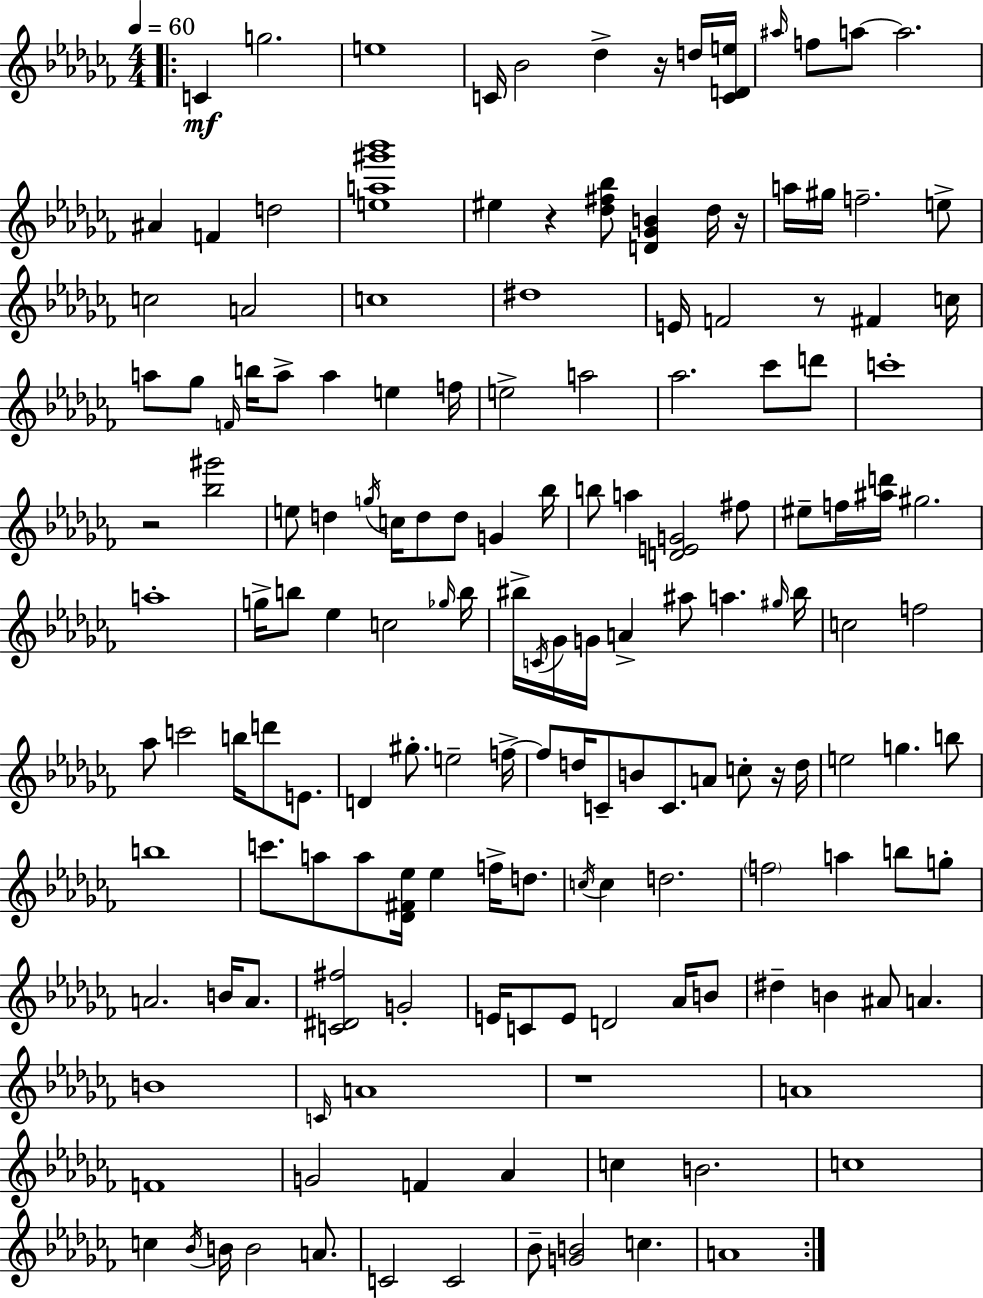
X:1
T:
M:4/4
L:1/8
Q:1/4=60
K:Abm
|: !mf!=C2 =g6 | =e8 | =C/2 B4 !accent!d2 z/2 =d/2 [=C=D=e]/2 | {^a/2} =f =a- =a6 |
^A2 =F2 =d4 | [=e=a^g'b']8 | ^e2 z2 [d^fb] [=DG=B]2 _d/2 z/2 | =a/2 ^g/2 !tenuto!=f6 !accent!=e |
=c4 =A4 | =c8 | ^d8 | =E/2 =F4 z ^F2 =c/2 |
=a g {=F/2} =b/2 !accent!=a =a2 =e2 =f/2 | !accent!=e4 =a4 | a6 c' =d' | .=c'8 |
z4 [b^g']4 | =e =d2 {/=g/2} =c/2 =d =d =G2 b/2 | =b =a2 [=D=E=G]4 ^f | !tenuto!^e =f/2 [^a=d']/2 ^g6 |
.=a8 | !accent!=g/2 =b e2 =c4 {_g/2} =b/2 | !accent!^b/2 {/=C/2} G/2 =G/2 !accent!=A2 ^a =a3 {^g/2} ^b/2 | =c4 =f4 |
a =c'4 =b/2 =d' =E3/2 | =D2 .^g3/2 !tenuto!=e4 !accent!=f/2- | =f =d/2 !tenuto!=C =B =C3/2 =A .=c z/2 =d/2 | =e4 =g3 =b |
=b8 | =c'3/2 =a =a [D^Fe]/2 e2 !accent!=f/2 =d3/2 | {/=c/2} =c2 =d6 | =f4 =a2 =b .=g |
=A6 =B/2 =A3/2 | [=C^D^f]4 .=G4 | =E/2 =C =E =D4 A/2 =B | !tenuto!^d2 =B2 ^A =A3 |
=B8 | {=C/2} =A8 | z8 | =A8 |
=F8 | =G4 =F2 A2 | =c2 =B6 | =c8 |
=c2 {/B/2} =B/2 =B4 =A3/2 | =C4 =C4 | !tenuto!B [=G=B]4 =c3 | =A8 :|